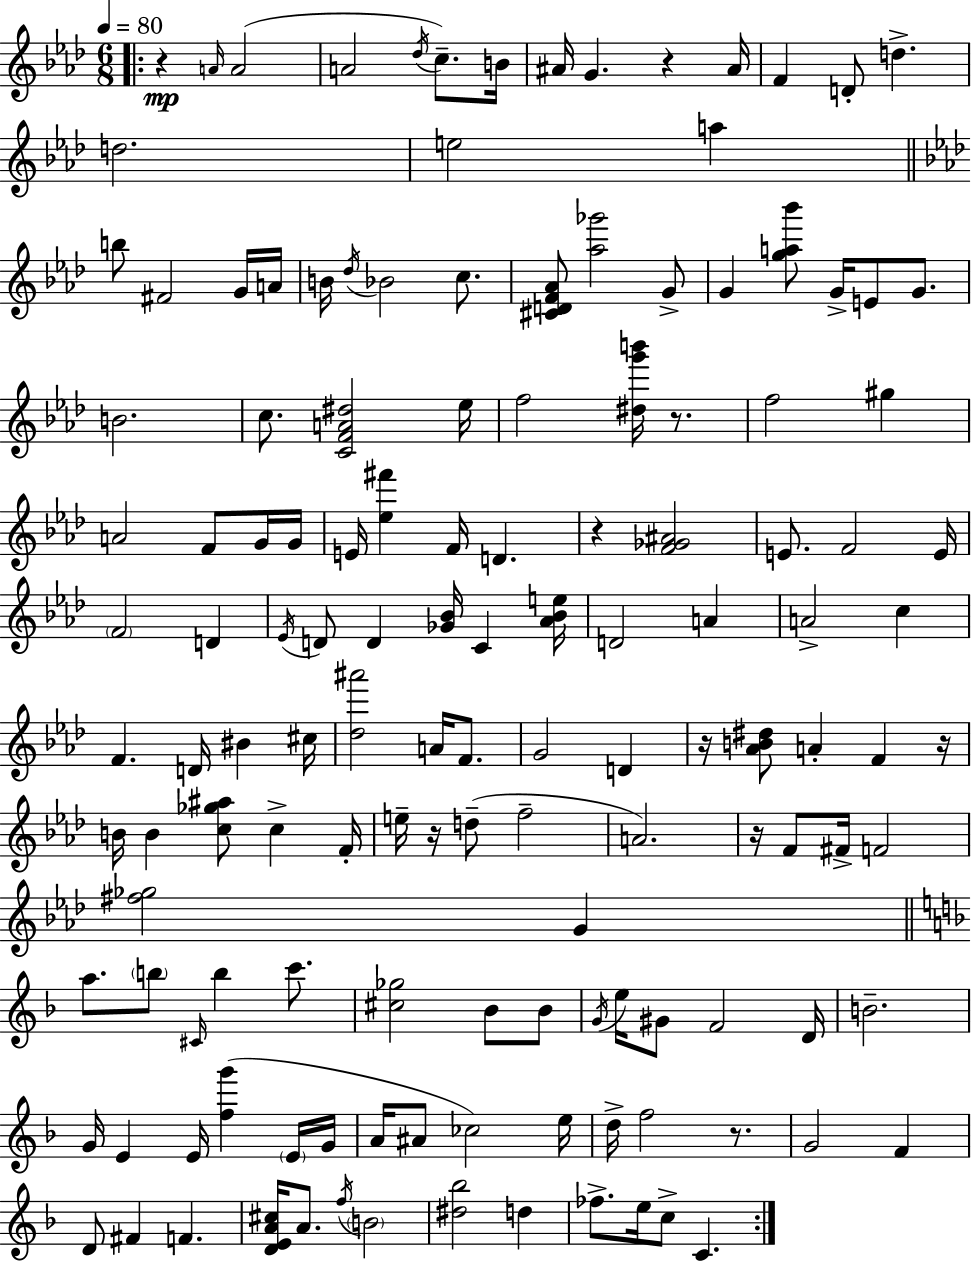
X:1
T:
M:6/8
L:1/8
Q:1/4=80
K:Fm
|: !mp!z2 {=A/2} (=A4 | =A4 {/d/2} !tenuto!c3/2) =B/2 | ^A/2 G3 z2 ^A/2 | F2 .=D !accent!=d3 |
=d6 | =e4 =a2 ||
K:Ab
=b ^F4 G/2 =A/2 | =B/2 {/d/2} _B4 c3/2 | [^C=DFA] [a_g']4 !accent!=G | G2 [g=ab'] !accent!G/2 =E G3/2 |
=B6 | c3/2 [CF=A^d]4 e/2 | f4 [^dg'=b']/2 z3/2 | f4 ^g2 |
=A4 F G/2 G/2 | =E/2 [_e^f']2 =F/2 =D3 | z2 [F_G^A]4 | =E3/2 F4 =E/2 |
F4 =D2 | {/E/2} =D =D2 [_GB]/2 C2 [AB=e]/2 | =D4 =A2 | !accent!=A4 c2 |
F3 =D/2 ^B2 ^c/2 | [d^a']4 =A/2 F3/2 | G4 =D2 | z/2 [A=B^d] .=A2 F2 z/2 |
=B/2 =B2 [c_g^a] !accent!c2 .F/2 | !tenuto!=e/2 z/2 (!tenuto!=d !tenuto!f4 | =A6) | z/2 F !accent!^F/2 =F4 |
[^f_g]4 =G2 ||
K:F
a3/2 =b {^C/2} =b2 =c'3/2 | [^c_g]4 B B | {/G/2} e/2 ^G F4 D/2 | !tenuto!=B6 |
G/2 E2 E/2 ([fg']2 E/2 G/2 | A/2 ^A _c4) e/2 | !accent!d/2 f4 z3/2 | G4 F2 |
D ^F2 =F3 | [DEA^c]/2 A3/2 {/f/2} =B4 | [^db]4 =d2 | !accent!_f3/2 e/2 !accent!c C3 :|